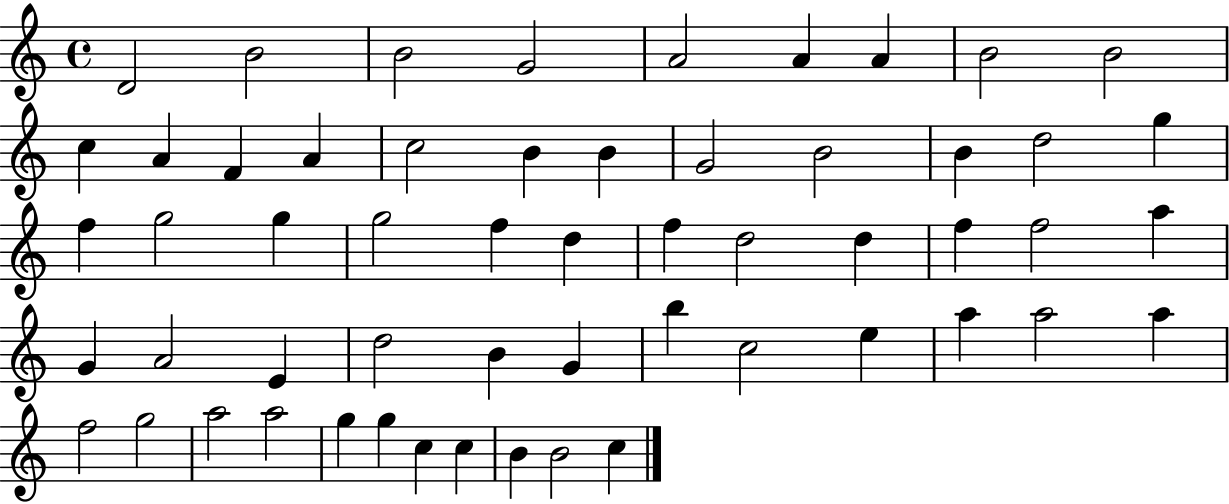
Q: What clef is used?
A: treble